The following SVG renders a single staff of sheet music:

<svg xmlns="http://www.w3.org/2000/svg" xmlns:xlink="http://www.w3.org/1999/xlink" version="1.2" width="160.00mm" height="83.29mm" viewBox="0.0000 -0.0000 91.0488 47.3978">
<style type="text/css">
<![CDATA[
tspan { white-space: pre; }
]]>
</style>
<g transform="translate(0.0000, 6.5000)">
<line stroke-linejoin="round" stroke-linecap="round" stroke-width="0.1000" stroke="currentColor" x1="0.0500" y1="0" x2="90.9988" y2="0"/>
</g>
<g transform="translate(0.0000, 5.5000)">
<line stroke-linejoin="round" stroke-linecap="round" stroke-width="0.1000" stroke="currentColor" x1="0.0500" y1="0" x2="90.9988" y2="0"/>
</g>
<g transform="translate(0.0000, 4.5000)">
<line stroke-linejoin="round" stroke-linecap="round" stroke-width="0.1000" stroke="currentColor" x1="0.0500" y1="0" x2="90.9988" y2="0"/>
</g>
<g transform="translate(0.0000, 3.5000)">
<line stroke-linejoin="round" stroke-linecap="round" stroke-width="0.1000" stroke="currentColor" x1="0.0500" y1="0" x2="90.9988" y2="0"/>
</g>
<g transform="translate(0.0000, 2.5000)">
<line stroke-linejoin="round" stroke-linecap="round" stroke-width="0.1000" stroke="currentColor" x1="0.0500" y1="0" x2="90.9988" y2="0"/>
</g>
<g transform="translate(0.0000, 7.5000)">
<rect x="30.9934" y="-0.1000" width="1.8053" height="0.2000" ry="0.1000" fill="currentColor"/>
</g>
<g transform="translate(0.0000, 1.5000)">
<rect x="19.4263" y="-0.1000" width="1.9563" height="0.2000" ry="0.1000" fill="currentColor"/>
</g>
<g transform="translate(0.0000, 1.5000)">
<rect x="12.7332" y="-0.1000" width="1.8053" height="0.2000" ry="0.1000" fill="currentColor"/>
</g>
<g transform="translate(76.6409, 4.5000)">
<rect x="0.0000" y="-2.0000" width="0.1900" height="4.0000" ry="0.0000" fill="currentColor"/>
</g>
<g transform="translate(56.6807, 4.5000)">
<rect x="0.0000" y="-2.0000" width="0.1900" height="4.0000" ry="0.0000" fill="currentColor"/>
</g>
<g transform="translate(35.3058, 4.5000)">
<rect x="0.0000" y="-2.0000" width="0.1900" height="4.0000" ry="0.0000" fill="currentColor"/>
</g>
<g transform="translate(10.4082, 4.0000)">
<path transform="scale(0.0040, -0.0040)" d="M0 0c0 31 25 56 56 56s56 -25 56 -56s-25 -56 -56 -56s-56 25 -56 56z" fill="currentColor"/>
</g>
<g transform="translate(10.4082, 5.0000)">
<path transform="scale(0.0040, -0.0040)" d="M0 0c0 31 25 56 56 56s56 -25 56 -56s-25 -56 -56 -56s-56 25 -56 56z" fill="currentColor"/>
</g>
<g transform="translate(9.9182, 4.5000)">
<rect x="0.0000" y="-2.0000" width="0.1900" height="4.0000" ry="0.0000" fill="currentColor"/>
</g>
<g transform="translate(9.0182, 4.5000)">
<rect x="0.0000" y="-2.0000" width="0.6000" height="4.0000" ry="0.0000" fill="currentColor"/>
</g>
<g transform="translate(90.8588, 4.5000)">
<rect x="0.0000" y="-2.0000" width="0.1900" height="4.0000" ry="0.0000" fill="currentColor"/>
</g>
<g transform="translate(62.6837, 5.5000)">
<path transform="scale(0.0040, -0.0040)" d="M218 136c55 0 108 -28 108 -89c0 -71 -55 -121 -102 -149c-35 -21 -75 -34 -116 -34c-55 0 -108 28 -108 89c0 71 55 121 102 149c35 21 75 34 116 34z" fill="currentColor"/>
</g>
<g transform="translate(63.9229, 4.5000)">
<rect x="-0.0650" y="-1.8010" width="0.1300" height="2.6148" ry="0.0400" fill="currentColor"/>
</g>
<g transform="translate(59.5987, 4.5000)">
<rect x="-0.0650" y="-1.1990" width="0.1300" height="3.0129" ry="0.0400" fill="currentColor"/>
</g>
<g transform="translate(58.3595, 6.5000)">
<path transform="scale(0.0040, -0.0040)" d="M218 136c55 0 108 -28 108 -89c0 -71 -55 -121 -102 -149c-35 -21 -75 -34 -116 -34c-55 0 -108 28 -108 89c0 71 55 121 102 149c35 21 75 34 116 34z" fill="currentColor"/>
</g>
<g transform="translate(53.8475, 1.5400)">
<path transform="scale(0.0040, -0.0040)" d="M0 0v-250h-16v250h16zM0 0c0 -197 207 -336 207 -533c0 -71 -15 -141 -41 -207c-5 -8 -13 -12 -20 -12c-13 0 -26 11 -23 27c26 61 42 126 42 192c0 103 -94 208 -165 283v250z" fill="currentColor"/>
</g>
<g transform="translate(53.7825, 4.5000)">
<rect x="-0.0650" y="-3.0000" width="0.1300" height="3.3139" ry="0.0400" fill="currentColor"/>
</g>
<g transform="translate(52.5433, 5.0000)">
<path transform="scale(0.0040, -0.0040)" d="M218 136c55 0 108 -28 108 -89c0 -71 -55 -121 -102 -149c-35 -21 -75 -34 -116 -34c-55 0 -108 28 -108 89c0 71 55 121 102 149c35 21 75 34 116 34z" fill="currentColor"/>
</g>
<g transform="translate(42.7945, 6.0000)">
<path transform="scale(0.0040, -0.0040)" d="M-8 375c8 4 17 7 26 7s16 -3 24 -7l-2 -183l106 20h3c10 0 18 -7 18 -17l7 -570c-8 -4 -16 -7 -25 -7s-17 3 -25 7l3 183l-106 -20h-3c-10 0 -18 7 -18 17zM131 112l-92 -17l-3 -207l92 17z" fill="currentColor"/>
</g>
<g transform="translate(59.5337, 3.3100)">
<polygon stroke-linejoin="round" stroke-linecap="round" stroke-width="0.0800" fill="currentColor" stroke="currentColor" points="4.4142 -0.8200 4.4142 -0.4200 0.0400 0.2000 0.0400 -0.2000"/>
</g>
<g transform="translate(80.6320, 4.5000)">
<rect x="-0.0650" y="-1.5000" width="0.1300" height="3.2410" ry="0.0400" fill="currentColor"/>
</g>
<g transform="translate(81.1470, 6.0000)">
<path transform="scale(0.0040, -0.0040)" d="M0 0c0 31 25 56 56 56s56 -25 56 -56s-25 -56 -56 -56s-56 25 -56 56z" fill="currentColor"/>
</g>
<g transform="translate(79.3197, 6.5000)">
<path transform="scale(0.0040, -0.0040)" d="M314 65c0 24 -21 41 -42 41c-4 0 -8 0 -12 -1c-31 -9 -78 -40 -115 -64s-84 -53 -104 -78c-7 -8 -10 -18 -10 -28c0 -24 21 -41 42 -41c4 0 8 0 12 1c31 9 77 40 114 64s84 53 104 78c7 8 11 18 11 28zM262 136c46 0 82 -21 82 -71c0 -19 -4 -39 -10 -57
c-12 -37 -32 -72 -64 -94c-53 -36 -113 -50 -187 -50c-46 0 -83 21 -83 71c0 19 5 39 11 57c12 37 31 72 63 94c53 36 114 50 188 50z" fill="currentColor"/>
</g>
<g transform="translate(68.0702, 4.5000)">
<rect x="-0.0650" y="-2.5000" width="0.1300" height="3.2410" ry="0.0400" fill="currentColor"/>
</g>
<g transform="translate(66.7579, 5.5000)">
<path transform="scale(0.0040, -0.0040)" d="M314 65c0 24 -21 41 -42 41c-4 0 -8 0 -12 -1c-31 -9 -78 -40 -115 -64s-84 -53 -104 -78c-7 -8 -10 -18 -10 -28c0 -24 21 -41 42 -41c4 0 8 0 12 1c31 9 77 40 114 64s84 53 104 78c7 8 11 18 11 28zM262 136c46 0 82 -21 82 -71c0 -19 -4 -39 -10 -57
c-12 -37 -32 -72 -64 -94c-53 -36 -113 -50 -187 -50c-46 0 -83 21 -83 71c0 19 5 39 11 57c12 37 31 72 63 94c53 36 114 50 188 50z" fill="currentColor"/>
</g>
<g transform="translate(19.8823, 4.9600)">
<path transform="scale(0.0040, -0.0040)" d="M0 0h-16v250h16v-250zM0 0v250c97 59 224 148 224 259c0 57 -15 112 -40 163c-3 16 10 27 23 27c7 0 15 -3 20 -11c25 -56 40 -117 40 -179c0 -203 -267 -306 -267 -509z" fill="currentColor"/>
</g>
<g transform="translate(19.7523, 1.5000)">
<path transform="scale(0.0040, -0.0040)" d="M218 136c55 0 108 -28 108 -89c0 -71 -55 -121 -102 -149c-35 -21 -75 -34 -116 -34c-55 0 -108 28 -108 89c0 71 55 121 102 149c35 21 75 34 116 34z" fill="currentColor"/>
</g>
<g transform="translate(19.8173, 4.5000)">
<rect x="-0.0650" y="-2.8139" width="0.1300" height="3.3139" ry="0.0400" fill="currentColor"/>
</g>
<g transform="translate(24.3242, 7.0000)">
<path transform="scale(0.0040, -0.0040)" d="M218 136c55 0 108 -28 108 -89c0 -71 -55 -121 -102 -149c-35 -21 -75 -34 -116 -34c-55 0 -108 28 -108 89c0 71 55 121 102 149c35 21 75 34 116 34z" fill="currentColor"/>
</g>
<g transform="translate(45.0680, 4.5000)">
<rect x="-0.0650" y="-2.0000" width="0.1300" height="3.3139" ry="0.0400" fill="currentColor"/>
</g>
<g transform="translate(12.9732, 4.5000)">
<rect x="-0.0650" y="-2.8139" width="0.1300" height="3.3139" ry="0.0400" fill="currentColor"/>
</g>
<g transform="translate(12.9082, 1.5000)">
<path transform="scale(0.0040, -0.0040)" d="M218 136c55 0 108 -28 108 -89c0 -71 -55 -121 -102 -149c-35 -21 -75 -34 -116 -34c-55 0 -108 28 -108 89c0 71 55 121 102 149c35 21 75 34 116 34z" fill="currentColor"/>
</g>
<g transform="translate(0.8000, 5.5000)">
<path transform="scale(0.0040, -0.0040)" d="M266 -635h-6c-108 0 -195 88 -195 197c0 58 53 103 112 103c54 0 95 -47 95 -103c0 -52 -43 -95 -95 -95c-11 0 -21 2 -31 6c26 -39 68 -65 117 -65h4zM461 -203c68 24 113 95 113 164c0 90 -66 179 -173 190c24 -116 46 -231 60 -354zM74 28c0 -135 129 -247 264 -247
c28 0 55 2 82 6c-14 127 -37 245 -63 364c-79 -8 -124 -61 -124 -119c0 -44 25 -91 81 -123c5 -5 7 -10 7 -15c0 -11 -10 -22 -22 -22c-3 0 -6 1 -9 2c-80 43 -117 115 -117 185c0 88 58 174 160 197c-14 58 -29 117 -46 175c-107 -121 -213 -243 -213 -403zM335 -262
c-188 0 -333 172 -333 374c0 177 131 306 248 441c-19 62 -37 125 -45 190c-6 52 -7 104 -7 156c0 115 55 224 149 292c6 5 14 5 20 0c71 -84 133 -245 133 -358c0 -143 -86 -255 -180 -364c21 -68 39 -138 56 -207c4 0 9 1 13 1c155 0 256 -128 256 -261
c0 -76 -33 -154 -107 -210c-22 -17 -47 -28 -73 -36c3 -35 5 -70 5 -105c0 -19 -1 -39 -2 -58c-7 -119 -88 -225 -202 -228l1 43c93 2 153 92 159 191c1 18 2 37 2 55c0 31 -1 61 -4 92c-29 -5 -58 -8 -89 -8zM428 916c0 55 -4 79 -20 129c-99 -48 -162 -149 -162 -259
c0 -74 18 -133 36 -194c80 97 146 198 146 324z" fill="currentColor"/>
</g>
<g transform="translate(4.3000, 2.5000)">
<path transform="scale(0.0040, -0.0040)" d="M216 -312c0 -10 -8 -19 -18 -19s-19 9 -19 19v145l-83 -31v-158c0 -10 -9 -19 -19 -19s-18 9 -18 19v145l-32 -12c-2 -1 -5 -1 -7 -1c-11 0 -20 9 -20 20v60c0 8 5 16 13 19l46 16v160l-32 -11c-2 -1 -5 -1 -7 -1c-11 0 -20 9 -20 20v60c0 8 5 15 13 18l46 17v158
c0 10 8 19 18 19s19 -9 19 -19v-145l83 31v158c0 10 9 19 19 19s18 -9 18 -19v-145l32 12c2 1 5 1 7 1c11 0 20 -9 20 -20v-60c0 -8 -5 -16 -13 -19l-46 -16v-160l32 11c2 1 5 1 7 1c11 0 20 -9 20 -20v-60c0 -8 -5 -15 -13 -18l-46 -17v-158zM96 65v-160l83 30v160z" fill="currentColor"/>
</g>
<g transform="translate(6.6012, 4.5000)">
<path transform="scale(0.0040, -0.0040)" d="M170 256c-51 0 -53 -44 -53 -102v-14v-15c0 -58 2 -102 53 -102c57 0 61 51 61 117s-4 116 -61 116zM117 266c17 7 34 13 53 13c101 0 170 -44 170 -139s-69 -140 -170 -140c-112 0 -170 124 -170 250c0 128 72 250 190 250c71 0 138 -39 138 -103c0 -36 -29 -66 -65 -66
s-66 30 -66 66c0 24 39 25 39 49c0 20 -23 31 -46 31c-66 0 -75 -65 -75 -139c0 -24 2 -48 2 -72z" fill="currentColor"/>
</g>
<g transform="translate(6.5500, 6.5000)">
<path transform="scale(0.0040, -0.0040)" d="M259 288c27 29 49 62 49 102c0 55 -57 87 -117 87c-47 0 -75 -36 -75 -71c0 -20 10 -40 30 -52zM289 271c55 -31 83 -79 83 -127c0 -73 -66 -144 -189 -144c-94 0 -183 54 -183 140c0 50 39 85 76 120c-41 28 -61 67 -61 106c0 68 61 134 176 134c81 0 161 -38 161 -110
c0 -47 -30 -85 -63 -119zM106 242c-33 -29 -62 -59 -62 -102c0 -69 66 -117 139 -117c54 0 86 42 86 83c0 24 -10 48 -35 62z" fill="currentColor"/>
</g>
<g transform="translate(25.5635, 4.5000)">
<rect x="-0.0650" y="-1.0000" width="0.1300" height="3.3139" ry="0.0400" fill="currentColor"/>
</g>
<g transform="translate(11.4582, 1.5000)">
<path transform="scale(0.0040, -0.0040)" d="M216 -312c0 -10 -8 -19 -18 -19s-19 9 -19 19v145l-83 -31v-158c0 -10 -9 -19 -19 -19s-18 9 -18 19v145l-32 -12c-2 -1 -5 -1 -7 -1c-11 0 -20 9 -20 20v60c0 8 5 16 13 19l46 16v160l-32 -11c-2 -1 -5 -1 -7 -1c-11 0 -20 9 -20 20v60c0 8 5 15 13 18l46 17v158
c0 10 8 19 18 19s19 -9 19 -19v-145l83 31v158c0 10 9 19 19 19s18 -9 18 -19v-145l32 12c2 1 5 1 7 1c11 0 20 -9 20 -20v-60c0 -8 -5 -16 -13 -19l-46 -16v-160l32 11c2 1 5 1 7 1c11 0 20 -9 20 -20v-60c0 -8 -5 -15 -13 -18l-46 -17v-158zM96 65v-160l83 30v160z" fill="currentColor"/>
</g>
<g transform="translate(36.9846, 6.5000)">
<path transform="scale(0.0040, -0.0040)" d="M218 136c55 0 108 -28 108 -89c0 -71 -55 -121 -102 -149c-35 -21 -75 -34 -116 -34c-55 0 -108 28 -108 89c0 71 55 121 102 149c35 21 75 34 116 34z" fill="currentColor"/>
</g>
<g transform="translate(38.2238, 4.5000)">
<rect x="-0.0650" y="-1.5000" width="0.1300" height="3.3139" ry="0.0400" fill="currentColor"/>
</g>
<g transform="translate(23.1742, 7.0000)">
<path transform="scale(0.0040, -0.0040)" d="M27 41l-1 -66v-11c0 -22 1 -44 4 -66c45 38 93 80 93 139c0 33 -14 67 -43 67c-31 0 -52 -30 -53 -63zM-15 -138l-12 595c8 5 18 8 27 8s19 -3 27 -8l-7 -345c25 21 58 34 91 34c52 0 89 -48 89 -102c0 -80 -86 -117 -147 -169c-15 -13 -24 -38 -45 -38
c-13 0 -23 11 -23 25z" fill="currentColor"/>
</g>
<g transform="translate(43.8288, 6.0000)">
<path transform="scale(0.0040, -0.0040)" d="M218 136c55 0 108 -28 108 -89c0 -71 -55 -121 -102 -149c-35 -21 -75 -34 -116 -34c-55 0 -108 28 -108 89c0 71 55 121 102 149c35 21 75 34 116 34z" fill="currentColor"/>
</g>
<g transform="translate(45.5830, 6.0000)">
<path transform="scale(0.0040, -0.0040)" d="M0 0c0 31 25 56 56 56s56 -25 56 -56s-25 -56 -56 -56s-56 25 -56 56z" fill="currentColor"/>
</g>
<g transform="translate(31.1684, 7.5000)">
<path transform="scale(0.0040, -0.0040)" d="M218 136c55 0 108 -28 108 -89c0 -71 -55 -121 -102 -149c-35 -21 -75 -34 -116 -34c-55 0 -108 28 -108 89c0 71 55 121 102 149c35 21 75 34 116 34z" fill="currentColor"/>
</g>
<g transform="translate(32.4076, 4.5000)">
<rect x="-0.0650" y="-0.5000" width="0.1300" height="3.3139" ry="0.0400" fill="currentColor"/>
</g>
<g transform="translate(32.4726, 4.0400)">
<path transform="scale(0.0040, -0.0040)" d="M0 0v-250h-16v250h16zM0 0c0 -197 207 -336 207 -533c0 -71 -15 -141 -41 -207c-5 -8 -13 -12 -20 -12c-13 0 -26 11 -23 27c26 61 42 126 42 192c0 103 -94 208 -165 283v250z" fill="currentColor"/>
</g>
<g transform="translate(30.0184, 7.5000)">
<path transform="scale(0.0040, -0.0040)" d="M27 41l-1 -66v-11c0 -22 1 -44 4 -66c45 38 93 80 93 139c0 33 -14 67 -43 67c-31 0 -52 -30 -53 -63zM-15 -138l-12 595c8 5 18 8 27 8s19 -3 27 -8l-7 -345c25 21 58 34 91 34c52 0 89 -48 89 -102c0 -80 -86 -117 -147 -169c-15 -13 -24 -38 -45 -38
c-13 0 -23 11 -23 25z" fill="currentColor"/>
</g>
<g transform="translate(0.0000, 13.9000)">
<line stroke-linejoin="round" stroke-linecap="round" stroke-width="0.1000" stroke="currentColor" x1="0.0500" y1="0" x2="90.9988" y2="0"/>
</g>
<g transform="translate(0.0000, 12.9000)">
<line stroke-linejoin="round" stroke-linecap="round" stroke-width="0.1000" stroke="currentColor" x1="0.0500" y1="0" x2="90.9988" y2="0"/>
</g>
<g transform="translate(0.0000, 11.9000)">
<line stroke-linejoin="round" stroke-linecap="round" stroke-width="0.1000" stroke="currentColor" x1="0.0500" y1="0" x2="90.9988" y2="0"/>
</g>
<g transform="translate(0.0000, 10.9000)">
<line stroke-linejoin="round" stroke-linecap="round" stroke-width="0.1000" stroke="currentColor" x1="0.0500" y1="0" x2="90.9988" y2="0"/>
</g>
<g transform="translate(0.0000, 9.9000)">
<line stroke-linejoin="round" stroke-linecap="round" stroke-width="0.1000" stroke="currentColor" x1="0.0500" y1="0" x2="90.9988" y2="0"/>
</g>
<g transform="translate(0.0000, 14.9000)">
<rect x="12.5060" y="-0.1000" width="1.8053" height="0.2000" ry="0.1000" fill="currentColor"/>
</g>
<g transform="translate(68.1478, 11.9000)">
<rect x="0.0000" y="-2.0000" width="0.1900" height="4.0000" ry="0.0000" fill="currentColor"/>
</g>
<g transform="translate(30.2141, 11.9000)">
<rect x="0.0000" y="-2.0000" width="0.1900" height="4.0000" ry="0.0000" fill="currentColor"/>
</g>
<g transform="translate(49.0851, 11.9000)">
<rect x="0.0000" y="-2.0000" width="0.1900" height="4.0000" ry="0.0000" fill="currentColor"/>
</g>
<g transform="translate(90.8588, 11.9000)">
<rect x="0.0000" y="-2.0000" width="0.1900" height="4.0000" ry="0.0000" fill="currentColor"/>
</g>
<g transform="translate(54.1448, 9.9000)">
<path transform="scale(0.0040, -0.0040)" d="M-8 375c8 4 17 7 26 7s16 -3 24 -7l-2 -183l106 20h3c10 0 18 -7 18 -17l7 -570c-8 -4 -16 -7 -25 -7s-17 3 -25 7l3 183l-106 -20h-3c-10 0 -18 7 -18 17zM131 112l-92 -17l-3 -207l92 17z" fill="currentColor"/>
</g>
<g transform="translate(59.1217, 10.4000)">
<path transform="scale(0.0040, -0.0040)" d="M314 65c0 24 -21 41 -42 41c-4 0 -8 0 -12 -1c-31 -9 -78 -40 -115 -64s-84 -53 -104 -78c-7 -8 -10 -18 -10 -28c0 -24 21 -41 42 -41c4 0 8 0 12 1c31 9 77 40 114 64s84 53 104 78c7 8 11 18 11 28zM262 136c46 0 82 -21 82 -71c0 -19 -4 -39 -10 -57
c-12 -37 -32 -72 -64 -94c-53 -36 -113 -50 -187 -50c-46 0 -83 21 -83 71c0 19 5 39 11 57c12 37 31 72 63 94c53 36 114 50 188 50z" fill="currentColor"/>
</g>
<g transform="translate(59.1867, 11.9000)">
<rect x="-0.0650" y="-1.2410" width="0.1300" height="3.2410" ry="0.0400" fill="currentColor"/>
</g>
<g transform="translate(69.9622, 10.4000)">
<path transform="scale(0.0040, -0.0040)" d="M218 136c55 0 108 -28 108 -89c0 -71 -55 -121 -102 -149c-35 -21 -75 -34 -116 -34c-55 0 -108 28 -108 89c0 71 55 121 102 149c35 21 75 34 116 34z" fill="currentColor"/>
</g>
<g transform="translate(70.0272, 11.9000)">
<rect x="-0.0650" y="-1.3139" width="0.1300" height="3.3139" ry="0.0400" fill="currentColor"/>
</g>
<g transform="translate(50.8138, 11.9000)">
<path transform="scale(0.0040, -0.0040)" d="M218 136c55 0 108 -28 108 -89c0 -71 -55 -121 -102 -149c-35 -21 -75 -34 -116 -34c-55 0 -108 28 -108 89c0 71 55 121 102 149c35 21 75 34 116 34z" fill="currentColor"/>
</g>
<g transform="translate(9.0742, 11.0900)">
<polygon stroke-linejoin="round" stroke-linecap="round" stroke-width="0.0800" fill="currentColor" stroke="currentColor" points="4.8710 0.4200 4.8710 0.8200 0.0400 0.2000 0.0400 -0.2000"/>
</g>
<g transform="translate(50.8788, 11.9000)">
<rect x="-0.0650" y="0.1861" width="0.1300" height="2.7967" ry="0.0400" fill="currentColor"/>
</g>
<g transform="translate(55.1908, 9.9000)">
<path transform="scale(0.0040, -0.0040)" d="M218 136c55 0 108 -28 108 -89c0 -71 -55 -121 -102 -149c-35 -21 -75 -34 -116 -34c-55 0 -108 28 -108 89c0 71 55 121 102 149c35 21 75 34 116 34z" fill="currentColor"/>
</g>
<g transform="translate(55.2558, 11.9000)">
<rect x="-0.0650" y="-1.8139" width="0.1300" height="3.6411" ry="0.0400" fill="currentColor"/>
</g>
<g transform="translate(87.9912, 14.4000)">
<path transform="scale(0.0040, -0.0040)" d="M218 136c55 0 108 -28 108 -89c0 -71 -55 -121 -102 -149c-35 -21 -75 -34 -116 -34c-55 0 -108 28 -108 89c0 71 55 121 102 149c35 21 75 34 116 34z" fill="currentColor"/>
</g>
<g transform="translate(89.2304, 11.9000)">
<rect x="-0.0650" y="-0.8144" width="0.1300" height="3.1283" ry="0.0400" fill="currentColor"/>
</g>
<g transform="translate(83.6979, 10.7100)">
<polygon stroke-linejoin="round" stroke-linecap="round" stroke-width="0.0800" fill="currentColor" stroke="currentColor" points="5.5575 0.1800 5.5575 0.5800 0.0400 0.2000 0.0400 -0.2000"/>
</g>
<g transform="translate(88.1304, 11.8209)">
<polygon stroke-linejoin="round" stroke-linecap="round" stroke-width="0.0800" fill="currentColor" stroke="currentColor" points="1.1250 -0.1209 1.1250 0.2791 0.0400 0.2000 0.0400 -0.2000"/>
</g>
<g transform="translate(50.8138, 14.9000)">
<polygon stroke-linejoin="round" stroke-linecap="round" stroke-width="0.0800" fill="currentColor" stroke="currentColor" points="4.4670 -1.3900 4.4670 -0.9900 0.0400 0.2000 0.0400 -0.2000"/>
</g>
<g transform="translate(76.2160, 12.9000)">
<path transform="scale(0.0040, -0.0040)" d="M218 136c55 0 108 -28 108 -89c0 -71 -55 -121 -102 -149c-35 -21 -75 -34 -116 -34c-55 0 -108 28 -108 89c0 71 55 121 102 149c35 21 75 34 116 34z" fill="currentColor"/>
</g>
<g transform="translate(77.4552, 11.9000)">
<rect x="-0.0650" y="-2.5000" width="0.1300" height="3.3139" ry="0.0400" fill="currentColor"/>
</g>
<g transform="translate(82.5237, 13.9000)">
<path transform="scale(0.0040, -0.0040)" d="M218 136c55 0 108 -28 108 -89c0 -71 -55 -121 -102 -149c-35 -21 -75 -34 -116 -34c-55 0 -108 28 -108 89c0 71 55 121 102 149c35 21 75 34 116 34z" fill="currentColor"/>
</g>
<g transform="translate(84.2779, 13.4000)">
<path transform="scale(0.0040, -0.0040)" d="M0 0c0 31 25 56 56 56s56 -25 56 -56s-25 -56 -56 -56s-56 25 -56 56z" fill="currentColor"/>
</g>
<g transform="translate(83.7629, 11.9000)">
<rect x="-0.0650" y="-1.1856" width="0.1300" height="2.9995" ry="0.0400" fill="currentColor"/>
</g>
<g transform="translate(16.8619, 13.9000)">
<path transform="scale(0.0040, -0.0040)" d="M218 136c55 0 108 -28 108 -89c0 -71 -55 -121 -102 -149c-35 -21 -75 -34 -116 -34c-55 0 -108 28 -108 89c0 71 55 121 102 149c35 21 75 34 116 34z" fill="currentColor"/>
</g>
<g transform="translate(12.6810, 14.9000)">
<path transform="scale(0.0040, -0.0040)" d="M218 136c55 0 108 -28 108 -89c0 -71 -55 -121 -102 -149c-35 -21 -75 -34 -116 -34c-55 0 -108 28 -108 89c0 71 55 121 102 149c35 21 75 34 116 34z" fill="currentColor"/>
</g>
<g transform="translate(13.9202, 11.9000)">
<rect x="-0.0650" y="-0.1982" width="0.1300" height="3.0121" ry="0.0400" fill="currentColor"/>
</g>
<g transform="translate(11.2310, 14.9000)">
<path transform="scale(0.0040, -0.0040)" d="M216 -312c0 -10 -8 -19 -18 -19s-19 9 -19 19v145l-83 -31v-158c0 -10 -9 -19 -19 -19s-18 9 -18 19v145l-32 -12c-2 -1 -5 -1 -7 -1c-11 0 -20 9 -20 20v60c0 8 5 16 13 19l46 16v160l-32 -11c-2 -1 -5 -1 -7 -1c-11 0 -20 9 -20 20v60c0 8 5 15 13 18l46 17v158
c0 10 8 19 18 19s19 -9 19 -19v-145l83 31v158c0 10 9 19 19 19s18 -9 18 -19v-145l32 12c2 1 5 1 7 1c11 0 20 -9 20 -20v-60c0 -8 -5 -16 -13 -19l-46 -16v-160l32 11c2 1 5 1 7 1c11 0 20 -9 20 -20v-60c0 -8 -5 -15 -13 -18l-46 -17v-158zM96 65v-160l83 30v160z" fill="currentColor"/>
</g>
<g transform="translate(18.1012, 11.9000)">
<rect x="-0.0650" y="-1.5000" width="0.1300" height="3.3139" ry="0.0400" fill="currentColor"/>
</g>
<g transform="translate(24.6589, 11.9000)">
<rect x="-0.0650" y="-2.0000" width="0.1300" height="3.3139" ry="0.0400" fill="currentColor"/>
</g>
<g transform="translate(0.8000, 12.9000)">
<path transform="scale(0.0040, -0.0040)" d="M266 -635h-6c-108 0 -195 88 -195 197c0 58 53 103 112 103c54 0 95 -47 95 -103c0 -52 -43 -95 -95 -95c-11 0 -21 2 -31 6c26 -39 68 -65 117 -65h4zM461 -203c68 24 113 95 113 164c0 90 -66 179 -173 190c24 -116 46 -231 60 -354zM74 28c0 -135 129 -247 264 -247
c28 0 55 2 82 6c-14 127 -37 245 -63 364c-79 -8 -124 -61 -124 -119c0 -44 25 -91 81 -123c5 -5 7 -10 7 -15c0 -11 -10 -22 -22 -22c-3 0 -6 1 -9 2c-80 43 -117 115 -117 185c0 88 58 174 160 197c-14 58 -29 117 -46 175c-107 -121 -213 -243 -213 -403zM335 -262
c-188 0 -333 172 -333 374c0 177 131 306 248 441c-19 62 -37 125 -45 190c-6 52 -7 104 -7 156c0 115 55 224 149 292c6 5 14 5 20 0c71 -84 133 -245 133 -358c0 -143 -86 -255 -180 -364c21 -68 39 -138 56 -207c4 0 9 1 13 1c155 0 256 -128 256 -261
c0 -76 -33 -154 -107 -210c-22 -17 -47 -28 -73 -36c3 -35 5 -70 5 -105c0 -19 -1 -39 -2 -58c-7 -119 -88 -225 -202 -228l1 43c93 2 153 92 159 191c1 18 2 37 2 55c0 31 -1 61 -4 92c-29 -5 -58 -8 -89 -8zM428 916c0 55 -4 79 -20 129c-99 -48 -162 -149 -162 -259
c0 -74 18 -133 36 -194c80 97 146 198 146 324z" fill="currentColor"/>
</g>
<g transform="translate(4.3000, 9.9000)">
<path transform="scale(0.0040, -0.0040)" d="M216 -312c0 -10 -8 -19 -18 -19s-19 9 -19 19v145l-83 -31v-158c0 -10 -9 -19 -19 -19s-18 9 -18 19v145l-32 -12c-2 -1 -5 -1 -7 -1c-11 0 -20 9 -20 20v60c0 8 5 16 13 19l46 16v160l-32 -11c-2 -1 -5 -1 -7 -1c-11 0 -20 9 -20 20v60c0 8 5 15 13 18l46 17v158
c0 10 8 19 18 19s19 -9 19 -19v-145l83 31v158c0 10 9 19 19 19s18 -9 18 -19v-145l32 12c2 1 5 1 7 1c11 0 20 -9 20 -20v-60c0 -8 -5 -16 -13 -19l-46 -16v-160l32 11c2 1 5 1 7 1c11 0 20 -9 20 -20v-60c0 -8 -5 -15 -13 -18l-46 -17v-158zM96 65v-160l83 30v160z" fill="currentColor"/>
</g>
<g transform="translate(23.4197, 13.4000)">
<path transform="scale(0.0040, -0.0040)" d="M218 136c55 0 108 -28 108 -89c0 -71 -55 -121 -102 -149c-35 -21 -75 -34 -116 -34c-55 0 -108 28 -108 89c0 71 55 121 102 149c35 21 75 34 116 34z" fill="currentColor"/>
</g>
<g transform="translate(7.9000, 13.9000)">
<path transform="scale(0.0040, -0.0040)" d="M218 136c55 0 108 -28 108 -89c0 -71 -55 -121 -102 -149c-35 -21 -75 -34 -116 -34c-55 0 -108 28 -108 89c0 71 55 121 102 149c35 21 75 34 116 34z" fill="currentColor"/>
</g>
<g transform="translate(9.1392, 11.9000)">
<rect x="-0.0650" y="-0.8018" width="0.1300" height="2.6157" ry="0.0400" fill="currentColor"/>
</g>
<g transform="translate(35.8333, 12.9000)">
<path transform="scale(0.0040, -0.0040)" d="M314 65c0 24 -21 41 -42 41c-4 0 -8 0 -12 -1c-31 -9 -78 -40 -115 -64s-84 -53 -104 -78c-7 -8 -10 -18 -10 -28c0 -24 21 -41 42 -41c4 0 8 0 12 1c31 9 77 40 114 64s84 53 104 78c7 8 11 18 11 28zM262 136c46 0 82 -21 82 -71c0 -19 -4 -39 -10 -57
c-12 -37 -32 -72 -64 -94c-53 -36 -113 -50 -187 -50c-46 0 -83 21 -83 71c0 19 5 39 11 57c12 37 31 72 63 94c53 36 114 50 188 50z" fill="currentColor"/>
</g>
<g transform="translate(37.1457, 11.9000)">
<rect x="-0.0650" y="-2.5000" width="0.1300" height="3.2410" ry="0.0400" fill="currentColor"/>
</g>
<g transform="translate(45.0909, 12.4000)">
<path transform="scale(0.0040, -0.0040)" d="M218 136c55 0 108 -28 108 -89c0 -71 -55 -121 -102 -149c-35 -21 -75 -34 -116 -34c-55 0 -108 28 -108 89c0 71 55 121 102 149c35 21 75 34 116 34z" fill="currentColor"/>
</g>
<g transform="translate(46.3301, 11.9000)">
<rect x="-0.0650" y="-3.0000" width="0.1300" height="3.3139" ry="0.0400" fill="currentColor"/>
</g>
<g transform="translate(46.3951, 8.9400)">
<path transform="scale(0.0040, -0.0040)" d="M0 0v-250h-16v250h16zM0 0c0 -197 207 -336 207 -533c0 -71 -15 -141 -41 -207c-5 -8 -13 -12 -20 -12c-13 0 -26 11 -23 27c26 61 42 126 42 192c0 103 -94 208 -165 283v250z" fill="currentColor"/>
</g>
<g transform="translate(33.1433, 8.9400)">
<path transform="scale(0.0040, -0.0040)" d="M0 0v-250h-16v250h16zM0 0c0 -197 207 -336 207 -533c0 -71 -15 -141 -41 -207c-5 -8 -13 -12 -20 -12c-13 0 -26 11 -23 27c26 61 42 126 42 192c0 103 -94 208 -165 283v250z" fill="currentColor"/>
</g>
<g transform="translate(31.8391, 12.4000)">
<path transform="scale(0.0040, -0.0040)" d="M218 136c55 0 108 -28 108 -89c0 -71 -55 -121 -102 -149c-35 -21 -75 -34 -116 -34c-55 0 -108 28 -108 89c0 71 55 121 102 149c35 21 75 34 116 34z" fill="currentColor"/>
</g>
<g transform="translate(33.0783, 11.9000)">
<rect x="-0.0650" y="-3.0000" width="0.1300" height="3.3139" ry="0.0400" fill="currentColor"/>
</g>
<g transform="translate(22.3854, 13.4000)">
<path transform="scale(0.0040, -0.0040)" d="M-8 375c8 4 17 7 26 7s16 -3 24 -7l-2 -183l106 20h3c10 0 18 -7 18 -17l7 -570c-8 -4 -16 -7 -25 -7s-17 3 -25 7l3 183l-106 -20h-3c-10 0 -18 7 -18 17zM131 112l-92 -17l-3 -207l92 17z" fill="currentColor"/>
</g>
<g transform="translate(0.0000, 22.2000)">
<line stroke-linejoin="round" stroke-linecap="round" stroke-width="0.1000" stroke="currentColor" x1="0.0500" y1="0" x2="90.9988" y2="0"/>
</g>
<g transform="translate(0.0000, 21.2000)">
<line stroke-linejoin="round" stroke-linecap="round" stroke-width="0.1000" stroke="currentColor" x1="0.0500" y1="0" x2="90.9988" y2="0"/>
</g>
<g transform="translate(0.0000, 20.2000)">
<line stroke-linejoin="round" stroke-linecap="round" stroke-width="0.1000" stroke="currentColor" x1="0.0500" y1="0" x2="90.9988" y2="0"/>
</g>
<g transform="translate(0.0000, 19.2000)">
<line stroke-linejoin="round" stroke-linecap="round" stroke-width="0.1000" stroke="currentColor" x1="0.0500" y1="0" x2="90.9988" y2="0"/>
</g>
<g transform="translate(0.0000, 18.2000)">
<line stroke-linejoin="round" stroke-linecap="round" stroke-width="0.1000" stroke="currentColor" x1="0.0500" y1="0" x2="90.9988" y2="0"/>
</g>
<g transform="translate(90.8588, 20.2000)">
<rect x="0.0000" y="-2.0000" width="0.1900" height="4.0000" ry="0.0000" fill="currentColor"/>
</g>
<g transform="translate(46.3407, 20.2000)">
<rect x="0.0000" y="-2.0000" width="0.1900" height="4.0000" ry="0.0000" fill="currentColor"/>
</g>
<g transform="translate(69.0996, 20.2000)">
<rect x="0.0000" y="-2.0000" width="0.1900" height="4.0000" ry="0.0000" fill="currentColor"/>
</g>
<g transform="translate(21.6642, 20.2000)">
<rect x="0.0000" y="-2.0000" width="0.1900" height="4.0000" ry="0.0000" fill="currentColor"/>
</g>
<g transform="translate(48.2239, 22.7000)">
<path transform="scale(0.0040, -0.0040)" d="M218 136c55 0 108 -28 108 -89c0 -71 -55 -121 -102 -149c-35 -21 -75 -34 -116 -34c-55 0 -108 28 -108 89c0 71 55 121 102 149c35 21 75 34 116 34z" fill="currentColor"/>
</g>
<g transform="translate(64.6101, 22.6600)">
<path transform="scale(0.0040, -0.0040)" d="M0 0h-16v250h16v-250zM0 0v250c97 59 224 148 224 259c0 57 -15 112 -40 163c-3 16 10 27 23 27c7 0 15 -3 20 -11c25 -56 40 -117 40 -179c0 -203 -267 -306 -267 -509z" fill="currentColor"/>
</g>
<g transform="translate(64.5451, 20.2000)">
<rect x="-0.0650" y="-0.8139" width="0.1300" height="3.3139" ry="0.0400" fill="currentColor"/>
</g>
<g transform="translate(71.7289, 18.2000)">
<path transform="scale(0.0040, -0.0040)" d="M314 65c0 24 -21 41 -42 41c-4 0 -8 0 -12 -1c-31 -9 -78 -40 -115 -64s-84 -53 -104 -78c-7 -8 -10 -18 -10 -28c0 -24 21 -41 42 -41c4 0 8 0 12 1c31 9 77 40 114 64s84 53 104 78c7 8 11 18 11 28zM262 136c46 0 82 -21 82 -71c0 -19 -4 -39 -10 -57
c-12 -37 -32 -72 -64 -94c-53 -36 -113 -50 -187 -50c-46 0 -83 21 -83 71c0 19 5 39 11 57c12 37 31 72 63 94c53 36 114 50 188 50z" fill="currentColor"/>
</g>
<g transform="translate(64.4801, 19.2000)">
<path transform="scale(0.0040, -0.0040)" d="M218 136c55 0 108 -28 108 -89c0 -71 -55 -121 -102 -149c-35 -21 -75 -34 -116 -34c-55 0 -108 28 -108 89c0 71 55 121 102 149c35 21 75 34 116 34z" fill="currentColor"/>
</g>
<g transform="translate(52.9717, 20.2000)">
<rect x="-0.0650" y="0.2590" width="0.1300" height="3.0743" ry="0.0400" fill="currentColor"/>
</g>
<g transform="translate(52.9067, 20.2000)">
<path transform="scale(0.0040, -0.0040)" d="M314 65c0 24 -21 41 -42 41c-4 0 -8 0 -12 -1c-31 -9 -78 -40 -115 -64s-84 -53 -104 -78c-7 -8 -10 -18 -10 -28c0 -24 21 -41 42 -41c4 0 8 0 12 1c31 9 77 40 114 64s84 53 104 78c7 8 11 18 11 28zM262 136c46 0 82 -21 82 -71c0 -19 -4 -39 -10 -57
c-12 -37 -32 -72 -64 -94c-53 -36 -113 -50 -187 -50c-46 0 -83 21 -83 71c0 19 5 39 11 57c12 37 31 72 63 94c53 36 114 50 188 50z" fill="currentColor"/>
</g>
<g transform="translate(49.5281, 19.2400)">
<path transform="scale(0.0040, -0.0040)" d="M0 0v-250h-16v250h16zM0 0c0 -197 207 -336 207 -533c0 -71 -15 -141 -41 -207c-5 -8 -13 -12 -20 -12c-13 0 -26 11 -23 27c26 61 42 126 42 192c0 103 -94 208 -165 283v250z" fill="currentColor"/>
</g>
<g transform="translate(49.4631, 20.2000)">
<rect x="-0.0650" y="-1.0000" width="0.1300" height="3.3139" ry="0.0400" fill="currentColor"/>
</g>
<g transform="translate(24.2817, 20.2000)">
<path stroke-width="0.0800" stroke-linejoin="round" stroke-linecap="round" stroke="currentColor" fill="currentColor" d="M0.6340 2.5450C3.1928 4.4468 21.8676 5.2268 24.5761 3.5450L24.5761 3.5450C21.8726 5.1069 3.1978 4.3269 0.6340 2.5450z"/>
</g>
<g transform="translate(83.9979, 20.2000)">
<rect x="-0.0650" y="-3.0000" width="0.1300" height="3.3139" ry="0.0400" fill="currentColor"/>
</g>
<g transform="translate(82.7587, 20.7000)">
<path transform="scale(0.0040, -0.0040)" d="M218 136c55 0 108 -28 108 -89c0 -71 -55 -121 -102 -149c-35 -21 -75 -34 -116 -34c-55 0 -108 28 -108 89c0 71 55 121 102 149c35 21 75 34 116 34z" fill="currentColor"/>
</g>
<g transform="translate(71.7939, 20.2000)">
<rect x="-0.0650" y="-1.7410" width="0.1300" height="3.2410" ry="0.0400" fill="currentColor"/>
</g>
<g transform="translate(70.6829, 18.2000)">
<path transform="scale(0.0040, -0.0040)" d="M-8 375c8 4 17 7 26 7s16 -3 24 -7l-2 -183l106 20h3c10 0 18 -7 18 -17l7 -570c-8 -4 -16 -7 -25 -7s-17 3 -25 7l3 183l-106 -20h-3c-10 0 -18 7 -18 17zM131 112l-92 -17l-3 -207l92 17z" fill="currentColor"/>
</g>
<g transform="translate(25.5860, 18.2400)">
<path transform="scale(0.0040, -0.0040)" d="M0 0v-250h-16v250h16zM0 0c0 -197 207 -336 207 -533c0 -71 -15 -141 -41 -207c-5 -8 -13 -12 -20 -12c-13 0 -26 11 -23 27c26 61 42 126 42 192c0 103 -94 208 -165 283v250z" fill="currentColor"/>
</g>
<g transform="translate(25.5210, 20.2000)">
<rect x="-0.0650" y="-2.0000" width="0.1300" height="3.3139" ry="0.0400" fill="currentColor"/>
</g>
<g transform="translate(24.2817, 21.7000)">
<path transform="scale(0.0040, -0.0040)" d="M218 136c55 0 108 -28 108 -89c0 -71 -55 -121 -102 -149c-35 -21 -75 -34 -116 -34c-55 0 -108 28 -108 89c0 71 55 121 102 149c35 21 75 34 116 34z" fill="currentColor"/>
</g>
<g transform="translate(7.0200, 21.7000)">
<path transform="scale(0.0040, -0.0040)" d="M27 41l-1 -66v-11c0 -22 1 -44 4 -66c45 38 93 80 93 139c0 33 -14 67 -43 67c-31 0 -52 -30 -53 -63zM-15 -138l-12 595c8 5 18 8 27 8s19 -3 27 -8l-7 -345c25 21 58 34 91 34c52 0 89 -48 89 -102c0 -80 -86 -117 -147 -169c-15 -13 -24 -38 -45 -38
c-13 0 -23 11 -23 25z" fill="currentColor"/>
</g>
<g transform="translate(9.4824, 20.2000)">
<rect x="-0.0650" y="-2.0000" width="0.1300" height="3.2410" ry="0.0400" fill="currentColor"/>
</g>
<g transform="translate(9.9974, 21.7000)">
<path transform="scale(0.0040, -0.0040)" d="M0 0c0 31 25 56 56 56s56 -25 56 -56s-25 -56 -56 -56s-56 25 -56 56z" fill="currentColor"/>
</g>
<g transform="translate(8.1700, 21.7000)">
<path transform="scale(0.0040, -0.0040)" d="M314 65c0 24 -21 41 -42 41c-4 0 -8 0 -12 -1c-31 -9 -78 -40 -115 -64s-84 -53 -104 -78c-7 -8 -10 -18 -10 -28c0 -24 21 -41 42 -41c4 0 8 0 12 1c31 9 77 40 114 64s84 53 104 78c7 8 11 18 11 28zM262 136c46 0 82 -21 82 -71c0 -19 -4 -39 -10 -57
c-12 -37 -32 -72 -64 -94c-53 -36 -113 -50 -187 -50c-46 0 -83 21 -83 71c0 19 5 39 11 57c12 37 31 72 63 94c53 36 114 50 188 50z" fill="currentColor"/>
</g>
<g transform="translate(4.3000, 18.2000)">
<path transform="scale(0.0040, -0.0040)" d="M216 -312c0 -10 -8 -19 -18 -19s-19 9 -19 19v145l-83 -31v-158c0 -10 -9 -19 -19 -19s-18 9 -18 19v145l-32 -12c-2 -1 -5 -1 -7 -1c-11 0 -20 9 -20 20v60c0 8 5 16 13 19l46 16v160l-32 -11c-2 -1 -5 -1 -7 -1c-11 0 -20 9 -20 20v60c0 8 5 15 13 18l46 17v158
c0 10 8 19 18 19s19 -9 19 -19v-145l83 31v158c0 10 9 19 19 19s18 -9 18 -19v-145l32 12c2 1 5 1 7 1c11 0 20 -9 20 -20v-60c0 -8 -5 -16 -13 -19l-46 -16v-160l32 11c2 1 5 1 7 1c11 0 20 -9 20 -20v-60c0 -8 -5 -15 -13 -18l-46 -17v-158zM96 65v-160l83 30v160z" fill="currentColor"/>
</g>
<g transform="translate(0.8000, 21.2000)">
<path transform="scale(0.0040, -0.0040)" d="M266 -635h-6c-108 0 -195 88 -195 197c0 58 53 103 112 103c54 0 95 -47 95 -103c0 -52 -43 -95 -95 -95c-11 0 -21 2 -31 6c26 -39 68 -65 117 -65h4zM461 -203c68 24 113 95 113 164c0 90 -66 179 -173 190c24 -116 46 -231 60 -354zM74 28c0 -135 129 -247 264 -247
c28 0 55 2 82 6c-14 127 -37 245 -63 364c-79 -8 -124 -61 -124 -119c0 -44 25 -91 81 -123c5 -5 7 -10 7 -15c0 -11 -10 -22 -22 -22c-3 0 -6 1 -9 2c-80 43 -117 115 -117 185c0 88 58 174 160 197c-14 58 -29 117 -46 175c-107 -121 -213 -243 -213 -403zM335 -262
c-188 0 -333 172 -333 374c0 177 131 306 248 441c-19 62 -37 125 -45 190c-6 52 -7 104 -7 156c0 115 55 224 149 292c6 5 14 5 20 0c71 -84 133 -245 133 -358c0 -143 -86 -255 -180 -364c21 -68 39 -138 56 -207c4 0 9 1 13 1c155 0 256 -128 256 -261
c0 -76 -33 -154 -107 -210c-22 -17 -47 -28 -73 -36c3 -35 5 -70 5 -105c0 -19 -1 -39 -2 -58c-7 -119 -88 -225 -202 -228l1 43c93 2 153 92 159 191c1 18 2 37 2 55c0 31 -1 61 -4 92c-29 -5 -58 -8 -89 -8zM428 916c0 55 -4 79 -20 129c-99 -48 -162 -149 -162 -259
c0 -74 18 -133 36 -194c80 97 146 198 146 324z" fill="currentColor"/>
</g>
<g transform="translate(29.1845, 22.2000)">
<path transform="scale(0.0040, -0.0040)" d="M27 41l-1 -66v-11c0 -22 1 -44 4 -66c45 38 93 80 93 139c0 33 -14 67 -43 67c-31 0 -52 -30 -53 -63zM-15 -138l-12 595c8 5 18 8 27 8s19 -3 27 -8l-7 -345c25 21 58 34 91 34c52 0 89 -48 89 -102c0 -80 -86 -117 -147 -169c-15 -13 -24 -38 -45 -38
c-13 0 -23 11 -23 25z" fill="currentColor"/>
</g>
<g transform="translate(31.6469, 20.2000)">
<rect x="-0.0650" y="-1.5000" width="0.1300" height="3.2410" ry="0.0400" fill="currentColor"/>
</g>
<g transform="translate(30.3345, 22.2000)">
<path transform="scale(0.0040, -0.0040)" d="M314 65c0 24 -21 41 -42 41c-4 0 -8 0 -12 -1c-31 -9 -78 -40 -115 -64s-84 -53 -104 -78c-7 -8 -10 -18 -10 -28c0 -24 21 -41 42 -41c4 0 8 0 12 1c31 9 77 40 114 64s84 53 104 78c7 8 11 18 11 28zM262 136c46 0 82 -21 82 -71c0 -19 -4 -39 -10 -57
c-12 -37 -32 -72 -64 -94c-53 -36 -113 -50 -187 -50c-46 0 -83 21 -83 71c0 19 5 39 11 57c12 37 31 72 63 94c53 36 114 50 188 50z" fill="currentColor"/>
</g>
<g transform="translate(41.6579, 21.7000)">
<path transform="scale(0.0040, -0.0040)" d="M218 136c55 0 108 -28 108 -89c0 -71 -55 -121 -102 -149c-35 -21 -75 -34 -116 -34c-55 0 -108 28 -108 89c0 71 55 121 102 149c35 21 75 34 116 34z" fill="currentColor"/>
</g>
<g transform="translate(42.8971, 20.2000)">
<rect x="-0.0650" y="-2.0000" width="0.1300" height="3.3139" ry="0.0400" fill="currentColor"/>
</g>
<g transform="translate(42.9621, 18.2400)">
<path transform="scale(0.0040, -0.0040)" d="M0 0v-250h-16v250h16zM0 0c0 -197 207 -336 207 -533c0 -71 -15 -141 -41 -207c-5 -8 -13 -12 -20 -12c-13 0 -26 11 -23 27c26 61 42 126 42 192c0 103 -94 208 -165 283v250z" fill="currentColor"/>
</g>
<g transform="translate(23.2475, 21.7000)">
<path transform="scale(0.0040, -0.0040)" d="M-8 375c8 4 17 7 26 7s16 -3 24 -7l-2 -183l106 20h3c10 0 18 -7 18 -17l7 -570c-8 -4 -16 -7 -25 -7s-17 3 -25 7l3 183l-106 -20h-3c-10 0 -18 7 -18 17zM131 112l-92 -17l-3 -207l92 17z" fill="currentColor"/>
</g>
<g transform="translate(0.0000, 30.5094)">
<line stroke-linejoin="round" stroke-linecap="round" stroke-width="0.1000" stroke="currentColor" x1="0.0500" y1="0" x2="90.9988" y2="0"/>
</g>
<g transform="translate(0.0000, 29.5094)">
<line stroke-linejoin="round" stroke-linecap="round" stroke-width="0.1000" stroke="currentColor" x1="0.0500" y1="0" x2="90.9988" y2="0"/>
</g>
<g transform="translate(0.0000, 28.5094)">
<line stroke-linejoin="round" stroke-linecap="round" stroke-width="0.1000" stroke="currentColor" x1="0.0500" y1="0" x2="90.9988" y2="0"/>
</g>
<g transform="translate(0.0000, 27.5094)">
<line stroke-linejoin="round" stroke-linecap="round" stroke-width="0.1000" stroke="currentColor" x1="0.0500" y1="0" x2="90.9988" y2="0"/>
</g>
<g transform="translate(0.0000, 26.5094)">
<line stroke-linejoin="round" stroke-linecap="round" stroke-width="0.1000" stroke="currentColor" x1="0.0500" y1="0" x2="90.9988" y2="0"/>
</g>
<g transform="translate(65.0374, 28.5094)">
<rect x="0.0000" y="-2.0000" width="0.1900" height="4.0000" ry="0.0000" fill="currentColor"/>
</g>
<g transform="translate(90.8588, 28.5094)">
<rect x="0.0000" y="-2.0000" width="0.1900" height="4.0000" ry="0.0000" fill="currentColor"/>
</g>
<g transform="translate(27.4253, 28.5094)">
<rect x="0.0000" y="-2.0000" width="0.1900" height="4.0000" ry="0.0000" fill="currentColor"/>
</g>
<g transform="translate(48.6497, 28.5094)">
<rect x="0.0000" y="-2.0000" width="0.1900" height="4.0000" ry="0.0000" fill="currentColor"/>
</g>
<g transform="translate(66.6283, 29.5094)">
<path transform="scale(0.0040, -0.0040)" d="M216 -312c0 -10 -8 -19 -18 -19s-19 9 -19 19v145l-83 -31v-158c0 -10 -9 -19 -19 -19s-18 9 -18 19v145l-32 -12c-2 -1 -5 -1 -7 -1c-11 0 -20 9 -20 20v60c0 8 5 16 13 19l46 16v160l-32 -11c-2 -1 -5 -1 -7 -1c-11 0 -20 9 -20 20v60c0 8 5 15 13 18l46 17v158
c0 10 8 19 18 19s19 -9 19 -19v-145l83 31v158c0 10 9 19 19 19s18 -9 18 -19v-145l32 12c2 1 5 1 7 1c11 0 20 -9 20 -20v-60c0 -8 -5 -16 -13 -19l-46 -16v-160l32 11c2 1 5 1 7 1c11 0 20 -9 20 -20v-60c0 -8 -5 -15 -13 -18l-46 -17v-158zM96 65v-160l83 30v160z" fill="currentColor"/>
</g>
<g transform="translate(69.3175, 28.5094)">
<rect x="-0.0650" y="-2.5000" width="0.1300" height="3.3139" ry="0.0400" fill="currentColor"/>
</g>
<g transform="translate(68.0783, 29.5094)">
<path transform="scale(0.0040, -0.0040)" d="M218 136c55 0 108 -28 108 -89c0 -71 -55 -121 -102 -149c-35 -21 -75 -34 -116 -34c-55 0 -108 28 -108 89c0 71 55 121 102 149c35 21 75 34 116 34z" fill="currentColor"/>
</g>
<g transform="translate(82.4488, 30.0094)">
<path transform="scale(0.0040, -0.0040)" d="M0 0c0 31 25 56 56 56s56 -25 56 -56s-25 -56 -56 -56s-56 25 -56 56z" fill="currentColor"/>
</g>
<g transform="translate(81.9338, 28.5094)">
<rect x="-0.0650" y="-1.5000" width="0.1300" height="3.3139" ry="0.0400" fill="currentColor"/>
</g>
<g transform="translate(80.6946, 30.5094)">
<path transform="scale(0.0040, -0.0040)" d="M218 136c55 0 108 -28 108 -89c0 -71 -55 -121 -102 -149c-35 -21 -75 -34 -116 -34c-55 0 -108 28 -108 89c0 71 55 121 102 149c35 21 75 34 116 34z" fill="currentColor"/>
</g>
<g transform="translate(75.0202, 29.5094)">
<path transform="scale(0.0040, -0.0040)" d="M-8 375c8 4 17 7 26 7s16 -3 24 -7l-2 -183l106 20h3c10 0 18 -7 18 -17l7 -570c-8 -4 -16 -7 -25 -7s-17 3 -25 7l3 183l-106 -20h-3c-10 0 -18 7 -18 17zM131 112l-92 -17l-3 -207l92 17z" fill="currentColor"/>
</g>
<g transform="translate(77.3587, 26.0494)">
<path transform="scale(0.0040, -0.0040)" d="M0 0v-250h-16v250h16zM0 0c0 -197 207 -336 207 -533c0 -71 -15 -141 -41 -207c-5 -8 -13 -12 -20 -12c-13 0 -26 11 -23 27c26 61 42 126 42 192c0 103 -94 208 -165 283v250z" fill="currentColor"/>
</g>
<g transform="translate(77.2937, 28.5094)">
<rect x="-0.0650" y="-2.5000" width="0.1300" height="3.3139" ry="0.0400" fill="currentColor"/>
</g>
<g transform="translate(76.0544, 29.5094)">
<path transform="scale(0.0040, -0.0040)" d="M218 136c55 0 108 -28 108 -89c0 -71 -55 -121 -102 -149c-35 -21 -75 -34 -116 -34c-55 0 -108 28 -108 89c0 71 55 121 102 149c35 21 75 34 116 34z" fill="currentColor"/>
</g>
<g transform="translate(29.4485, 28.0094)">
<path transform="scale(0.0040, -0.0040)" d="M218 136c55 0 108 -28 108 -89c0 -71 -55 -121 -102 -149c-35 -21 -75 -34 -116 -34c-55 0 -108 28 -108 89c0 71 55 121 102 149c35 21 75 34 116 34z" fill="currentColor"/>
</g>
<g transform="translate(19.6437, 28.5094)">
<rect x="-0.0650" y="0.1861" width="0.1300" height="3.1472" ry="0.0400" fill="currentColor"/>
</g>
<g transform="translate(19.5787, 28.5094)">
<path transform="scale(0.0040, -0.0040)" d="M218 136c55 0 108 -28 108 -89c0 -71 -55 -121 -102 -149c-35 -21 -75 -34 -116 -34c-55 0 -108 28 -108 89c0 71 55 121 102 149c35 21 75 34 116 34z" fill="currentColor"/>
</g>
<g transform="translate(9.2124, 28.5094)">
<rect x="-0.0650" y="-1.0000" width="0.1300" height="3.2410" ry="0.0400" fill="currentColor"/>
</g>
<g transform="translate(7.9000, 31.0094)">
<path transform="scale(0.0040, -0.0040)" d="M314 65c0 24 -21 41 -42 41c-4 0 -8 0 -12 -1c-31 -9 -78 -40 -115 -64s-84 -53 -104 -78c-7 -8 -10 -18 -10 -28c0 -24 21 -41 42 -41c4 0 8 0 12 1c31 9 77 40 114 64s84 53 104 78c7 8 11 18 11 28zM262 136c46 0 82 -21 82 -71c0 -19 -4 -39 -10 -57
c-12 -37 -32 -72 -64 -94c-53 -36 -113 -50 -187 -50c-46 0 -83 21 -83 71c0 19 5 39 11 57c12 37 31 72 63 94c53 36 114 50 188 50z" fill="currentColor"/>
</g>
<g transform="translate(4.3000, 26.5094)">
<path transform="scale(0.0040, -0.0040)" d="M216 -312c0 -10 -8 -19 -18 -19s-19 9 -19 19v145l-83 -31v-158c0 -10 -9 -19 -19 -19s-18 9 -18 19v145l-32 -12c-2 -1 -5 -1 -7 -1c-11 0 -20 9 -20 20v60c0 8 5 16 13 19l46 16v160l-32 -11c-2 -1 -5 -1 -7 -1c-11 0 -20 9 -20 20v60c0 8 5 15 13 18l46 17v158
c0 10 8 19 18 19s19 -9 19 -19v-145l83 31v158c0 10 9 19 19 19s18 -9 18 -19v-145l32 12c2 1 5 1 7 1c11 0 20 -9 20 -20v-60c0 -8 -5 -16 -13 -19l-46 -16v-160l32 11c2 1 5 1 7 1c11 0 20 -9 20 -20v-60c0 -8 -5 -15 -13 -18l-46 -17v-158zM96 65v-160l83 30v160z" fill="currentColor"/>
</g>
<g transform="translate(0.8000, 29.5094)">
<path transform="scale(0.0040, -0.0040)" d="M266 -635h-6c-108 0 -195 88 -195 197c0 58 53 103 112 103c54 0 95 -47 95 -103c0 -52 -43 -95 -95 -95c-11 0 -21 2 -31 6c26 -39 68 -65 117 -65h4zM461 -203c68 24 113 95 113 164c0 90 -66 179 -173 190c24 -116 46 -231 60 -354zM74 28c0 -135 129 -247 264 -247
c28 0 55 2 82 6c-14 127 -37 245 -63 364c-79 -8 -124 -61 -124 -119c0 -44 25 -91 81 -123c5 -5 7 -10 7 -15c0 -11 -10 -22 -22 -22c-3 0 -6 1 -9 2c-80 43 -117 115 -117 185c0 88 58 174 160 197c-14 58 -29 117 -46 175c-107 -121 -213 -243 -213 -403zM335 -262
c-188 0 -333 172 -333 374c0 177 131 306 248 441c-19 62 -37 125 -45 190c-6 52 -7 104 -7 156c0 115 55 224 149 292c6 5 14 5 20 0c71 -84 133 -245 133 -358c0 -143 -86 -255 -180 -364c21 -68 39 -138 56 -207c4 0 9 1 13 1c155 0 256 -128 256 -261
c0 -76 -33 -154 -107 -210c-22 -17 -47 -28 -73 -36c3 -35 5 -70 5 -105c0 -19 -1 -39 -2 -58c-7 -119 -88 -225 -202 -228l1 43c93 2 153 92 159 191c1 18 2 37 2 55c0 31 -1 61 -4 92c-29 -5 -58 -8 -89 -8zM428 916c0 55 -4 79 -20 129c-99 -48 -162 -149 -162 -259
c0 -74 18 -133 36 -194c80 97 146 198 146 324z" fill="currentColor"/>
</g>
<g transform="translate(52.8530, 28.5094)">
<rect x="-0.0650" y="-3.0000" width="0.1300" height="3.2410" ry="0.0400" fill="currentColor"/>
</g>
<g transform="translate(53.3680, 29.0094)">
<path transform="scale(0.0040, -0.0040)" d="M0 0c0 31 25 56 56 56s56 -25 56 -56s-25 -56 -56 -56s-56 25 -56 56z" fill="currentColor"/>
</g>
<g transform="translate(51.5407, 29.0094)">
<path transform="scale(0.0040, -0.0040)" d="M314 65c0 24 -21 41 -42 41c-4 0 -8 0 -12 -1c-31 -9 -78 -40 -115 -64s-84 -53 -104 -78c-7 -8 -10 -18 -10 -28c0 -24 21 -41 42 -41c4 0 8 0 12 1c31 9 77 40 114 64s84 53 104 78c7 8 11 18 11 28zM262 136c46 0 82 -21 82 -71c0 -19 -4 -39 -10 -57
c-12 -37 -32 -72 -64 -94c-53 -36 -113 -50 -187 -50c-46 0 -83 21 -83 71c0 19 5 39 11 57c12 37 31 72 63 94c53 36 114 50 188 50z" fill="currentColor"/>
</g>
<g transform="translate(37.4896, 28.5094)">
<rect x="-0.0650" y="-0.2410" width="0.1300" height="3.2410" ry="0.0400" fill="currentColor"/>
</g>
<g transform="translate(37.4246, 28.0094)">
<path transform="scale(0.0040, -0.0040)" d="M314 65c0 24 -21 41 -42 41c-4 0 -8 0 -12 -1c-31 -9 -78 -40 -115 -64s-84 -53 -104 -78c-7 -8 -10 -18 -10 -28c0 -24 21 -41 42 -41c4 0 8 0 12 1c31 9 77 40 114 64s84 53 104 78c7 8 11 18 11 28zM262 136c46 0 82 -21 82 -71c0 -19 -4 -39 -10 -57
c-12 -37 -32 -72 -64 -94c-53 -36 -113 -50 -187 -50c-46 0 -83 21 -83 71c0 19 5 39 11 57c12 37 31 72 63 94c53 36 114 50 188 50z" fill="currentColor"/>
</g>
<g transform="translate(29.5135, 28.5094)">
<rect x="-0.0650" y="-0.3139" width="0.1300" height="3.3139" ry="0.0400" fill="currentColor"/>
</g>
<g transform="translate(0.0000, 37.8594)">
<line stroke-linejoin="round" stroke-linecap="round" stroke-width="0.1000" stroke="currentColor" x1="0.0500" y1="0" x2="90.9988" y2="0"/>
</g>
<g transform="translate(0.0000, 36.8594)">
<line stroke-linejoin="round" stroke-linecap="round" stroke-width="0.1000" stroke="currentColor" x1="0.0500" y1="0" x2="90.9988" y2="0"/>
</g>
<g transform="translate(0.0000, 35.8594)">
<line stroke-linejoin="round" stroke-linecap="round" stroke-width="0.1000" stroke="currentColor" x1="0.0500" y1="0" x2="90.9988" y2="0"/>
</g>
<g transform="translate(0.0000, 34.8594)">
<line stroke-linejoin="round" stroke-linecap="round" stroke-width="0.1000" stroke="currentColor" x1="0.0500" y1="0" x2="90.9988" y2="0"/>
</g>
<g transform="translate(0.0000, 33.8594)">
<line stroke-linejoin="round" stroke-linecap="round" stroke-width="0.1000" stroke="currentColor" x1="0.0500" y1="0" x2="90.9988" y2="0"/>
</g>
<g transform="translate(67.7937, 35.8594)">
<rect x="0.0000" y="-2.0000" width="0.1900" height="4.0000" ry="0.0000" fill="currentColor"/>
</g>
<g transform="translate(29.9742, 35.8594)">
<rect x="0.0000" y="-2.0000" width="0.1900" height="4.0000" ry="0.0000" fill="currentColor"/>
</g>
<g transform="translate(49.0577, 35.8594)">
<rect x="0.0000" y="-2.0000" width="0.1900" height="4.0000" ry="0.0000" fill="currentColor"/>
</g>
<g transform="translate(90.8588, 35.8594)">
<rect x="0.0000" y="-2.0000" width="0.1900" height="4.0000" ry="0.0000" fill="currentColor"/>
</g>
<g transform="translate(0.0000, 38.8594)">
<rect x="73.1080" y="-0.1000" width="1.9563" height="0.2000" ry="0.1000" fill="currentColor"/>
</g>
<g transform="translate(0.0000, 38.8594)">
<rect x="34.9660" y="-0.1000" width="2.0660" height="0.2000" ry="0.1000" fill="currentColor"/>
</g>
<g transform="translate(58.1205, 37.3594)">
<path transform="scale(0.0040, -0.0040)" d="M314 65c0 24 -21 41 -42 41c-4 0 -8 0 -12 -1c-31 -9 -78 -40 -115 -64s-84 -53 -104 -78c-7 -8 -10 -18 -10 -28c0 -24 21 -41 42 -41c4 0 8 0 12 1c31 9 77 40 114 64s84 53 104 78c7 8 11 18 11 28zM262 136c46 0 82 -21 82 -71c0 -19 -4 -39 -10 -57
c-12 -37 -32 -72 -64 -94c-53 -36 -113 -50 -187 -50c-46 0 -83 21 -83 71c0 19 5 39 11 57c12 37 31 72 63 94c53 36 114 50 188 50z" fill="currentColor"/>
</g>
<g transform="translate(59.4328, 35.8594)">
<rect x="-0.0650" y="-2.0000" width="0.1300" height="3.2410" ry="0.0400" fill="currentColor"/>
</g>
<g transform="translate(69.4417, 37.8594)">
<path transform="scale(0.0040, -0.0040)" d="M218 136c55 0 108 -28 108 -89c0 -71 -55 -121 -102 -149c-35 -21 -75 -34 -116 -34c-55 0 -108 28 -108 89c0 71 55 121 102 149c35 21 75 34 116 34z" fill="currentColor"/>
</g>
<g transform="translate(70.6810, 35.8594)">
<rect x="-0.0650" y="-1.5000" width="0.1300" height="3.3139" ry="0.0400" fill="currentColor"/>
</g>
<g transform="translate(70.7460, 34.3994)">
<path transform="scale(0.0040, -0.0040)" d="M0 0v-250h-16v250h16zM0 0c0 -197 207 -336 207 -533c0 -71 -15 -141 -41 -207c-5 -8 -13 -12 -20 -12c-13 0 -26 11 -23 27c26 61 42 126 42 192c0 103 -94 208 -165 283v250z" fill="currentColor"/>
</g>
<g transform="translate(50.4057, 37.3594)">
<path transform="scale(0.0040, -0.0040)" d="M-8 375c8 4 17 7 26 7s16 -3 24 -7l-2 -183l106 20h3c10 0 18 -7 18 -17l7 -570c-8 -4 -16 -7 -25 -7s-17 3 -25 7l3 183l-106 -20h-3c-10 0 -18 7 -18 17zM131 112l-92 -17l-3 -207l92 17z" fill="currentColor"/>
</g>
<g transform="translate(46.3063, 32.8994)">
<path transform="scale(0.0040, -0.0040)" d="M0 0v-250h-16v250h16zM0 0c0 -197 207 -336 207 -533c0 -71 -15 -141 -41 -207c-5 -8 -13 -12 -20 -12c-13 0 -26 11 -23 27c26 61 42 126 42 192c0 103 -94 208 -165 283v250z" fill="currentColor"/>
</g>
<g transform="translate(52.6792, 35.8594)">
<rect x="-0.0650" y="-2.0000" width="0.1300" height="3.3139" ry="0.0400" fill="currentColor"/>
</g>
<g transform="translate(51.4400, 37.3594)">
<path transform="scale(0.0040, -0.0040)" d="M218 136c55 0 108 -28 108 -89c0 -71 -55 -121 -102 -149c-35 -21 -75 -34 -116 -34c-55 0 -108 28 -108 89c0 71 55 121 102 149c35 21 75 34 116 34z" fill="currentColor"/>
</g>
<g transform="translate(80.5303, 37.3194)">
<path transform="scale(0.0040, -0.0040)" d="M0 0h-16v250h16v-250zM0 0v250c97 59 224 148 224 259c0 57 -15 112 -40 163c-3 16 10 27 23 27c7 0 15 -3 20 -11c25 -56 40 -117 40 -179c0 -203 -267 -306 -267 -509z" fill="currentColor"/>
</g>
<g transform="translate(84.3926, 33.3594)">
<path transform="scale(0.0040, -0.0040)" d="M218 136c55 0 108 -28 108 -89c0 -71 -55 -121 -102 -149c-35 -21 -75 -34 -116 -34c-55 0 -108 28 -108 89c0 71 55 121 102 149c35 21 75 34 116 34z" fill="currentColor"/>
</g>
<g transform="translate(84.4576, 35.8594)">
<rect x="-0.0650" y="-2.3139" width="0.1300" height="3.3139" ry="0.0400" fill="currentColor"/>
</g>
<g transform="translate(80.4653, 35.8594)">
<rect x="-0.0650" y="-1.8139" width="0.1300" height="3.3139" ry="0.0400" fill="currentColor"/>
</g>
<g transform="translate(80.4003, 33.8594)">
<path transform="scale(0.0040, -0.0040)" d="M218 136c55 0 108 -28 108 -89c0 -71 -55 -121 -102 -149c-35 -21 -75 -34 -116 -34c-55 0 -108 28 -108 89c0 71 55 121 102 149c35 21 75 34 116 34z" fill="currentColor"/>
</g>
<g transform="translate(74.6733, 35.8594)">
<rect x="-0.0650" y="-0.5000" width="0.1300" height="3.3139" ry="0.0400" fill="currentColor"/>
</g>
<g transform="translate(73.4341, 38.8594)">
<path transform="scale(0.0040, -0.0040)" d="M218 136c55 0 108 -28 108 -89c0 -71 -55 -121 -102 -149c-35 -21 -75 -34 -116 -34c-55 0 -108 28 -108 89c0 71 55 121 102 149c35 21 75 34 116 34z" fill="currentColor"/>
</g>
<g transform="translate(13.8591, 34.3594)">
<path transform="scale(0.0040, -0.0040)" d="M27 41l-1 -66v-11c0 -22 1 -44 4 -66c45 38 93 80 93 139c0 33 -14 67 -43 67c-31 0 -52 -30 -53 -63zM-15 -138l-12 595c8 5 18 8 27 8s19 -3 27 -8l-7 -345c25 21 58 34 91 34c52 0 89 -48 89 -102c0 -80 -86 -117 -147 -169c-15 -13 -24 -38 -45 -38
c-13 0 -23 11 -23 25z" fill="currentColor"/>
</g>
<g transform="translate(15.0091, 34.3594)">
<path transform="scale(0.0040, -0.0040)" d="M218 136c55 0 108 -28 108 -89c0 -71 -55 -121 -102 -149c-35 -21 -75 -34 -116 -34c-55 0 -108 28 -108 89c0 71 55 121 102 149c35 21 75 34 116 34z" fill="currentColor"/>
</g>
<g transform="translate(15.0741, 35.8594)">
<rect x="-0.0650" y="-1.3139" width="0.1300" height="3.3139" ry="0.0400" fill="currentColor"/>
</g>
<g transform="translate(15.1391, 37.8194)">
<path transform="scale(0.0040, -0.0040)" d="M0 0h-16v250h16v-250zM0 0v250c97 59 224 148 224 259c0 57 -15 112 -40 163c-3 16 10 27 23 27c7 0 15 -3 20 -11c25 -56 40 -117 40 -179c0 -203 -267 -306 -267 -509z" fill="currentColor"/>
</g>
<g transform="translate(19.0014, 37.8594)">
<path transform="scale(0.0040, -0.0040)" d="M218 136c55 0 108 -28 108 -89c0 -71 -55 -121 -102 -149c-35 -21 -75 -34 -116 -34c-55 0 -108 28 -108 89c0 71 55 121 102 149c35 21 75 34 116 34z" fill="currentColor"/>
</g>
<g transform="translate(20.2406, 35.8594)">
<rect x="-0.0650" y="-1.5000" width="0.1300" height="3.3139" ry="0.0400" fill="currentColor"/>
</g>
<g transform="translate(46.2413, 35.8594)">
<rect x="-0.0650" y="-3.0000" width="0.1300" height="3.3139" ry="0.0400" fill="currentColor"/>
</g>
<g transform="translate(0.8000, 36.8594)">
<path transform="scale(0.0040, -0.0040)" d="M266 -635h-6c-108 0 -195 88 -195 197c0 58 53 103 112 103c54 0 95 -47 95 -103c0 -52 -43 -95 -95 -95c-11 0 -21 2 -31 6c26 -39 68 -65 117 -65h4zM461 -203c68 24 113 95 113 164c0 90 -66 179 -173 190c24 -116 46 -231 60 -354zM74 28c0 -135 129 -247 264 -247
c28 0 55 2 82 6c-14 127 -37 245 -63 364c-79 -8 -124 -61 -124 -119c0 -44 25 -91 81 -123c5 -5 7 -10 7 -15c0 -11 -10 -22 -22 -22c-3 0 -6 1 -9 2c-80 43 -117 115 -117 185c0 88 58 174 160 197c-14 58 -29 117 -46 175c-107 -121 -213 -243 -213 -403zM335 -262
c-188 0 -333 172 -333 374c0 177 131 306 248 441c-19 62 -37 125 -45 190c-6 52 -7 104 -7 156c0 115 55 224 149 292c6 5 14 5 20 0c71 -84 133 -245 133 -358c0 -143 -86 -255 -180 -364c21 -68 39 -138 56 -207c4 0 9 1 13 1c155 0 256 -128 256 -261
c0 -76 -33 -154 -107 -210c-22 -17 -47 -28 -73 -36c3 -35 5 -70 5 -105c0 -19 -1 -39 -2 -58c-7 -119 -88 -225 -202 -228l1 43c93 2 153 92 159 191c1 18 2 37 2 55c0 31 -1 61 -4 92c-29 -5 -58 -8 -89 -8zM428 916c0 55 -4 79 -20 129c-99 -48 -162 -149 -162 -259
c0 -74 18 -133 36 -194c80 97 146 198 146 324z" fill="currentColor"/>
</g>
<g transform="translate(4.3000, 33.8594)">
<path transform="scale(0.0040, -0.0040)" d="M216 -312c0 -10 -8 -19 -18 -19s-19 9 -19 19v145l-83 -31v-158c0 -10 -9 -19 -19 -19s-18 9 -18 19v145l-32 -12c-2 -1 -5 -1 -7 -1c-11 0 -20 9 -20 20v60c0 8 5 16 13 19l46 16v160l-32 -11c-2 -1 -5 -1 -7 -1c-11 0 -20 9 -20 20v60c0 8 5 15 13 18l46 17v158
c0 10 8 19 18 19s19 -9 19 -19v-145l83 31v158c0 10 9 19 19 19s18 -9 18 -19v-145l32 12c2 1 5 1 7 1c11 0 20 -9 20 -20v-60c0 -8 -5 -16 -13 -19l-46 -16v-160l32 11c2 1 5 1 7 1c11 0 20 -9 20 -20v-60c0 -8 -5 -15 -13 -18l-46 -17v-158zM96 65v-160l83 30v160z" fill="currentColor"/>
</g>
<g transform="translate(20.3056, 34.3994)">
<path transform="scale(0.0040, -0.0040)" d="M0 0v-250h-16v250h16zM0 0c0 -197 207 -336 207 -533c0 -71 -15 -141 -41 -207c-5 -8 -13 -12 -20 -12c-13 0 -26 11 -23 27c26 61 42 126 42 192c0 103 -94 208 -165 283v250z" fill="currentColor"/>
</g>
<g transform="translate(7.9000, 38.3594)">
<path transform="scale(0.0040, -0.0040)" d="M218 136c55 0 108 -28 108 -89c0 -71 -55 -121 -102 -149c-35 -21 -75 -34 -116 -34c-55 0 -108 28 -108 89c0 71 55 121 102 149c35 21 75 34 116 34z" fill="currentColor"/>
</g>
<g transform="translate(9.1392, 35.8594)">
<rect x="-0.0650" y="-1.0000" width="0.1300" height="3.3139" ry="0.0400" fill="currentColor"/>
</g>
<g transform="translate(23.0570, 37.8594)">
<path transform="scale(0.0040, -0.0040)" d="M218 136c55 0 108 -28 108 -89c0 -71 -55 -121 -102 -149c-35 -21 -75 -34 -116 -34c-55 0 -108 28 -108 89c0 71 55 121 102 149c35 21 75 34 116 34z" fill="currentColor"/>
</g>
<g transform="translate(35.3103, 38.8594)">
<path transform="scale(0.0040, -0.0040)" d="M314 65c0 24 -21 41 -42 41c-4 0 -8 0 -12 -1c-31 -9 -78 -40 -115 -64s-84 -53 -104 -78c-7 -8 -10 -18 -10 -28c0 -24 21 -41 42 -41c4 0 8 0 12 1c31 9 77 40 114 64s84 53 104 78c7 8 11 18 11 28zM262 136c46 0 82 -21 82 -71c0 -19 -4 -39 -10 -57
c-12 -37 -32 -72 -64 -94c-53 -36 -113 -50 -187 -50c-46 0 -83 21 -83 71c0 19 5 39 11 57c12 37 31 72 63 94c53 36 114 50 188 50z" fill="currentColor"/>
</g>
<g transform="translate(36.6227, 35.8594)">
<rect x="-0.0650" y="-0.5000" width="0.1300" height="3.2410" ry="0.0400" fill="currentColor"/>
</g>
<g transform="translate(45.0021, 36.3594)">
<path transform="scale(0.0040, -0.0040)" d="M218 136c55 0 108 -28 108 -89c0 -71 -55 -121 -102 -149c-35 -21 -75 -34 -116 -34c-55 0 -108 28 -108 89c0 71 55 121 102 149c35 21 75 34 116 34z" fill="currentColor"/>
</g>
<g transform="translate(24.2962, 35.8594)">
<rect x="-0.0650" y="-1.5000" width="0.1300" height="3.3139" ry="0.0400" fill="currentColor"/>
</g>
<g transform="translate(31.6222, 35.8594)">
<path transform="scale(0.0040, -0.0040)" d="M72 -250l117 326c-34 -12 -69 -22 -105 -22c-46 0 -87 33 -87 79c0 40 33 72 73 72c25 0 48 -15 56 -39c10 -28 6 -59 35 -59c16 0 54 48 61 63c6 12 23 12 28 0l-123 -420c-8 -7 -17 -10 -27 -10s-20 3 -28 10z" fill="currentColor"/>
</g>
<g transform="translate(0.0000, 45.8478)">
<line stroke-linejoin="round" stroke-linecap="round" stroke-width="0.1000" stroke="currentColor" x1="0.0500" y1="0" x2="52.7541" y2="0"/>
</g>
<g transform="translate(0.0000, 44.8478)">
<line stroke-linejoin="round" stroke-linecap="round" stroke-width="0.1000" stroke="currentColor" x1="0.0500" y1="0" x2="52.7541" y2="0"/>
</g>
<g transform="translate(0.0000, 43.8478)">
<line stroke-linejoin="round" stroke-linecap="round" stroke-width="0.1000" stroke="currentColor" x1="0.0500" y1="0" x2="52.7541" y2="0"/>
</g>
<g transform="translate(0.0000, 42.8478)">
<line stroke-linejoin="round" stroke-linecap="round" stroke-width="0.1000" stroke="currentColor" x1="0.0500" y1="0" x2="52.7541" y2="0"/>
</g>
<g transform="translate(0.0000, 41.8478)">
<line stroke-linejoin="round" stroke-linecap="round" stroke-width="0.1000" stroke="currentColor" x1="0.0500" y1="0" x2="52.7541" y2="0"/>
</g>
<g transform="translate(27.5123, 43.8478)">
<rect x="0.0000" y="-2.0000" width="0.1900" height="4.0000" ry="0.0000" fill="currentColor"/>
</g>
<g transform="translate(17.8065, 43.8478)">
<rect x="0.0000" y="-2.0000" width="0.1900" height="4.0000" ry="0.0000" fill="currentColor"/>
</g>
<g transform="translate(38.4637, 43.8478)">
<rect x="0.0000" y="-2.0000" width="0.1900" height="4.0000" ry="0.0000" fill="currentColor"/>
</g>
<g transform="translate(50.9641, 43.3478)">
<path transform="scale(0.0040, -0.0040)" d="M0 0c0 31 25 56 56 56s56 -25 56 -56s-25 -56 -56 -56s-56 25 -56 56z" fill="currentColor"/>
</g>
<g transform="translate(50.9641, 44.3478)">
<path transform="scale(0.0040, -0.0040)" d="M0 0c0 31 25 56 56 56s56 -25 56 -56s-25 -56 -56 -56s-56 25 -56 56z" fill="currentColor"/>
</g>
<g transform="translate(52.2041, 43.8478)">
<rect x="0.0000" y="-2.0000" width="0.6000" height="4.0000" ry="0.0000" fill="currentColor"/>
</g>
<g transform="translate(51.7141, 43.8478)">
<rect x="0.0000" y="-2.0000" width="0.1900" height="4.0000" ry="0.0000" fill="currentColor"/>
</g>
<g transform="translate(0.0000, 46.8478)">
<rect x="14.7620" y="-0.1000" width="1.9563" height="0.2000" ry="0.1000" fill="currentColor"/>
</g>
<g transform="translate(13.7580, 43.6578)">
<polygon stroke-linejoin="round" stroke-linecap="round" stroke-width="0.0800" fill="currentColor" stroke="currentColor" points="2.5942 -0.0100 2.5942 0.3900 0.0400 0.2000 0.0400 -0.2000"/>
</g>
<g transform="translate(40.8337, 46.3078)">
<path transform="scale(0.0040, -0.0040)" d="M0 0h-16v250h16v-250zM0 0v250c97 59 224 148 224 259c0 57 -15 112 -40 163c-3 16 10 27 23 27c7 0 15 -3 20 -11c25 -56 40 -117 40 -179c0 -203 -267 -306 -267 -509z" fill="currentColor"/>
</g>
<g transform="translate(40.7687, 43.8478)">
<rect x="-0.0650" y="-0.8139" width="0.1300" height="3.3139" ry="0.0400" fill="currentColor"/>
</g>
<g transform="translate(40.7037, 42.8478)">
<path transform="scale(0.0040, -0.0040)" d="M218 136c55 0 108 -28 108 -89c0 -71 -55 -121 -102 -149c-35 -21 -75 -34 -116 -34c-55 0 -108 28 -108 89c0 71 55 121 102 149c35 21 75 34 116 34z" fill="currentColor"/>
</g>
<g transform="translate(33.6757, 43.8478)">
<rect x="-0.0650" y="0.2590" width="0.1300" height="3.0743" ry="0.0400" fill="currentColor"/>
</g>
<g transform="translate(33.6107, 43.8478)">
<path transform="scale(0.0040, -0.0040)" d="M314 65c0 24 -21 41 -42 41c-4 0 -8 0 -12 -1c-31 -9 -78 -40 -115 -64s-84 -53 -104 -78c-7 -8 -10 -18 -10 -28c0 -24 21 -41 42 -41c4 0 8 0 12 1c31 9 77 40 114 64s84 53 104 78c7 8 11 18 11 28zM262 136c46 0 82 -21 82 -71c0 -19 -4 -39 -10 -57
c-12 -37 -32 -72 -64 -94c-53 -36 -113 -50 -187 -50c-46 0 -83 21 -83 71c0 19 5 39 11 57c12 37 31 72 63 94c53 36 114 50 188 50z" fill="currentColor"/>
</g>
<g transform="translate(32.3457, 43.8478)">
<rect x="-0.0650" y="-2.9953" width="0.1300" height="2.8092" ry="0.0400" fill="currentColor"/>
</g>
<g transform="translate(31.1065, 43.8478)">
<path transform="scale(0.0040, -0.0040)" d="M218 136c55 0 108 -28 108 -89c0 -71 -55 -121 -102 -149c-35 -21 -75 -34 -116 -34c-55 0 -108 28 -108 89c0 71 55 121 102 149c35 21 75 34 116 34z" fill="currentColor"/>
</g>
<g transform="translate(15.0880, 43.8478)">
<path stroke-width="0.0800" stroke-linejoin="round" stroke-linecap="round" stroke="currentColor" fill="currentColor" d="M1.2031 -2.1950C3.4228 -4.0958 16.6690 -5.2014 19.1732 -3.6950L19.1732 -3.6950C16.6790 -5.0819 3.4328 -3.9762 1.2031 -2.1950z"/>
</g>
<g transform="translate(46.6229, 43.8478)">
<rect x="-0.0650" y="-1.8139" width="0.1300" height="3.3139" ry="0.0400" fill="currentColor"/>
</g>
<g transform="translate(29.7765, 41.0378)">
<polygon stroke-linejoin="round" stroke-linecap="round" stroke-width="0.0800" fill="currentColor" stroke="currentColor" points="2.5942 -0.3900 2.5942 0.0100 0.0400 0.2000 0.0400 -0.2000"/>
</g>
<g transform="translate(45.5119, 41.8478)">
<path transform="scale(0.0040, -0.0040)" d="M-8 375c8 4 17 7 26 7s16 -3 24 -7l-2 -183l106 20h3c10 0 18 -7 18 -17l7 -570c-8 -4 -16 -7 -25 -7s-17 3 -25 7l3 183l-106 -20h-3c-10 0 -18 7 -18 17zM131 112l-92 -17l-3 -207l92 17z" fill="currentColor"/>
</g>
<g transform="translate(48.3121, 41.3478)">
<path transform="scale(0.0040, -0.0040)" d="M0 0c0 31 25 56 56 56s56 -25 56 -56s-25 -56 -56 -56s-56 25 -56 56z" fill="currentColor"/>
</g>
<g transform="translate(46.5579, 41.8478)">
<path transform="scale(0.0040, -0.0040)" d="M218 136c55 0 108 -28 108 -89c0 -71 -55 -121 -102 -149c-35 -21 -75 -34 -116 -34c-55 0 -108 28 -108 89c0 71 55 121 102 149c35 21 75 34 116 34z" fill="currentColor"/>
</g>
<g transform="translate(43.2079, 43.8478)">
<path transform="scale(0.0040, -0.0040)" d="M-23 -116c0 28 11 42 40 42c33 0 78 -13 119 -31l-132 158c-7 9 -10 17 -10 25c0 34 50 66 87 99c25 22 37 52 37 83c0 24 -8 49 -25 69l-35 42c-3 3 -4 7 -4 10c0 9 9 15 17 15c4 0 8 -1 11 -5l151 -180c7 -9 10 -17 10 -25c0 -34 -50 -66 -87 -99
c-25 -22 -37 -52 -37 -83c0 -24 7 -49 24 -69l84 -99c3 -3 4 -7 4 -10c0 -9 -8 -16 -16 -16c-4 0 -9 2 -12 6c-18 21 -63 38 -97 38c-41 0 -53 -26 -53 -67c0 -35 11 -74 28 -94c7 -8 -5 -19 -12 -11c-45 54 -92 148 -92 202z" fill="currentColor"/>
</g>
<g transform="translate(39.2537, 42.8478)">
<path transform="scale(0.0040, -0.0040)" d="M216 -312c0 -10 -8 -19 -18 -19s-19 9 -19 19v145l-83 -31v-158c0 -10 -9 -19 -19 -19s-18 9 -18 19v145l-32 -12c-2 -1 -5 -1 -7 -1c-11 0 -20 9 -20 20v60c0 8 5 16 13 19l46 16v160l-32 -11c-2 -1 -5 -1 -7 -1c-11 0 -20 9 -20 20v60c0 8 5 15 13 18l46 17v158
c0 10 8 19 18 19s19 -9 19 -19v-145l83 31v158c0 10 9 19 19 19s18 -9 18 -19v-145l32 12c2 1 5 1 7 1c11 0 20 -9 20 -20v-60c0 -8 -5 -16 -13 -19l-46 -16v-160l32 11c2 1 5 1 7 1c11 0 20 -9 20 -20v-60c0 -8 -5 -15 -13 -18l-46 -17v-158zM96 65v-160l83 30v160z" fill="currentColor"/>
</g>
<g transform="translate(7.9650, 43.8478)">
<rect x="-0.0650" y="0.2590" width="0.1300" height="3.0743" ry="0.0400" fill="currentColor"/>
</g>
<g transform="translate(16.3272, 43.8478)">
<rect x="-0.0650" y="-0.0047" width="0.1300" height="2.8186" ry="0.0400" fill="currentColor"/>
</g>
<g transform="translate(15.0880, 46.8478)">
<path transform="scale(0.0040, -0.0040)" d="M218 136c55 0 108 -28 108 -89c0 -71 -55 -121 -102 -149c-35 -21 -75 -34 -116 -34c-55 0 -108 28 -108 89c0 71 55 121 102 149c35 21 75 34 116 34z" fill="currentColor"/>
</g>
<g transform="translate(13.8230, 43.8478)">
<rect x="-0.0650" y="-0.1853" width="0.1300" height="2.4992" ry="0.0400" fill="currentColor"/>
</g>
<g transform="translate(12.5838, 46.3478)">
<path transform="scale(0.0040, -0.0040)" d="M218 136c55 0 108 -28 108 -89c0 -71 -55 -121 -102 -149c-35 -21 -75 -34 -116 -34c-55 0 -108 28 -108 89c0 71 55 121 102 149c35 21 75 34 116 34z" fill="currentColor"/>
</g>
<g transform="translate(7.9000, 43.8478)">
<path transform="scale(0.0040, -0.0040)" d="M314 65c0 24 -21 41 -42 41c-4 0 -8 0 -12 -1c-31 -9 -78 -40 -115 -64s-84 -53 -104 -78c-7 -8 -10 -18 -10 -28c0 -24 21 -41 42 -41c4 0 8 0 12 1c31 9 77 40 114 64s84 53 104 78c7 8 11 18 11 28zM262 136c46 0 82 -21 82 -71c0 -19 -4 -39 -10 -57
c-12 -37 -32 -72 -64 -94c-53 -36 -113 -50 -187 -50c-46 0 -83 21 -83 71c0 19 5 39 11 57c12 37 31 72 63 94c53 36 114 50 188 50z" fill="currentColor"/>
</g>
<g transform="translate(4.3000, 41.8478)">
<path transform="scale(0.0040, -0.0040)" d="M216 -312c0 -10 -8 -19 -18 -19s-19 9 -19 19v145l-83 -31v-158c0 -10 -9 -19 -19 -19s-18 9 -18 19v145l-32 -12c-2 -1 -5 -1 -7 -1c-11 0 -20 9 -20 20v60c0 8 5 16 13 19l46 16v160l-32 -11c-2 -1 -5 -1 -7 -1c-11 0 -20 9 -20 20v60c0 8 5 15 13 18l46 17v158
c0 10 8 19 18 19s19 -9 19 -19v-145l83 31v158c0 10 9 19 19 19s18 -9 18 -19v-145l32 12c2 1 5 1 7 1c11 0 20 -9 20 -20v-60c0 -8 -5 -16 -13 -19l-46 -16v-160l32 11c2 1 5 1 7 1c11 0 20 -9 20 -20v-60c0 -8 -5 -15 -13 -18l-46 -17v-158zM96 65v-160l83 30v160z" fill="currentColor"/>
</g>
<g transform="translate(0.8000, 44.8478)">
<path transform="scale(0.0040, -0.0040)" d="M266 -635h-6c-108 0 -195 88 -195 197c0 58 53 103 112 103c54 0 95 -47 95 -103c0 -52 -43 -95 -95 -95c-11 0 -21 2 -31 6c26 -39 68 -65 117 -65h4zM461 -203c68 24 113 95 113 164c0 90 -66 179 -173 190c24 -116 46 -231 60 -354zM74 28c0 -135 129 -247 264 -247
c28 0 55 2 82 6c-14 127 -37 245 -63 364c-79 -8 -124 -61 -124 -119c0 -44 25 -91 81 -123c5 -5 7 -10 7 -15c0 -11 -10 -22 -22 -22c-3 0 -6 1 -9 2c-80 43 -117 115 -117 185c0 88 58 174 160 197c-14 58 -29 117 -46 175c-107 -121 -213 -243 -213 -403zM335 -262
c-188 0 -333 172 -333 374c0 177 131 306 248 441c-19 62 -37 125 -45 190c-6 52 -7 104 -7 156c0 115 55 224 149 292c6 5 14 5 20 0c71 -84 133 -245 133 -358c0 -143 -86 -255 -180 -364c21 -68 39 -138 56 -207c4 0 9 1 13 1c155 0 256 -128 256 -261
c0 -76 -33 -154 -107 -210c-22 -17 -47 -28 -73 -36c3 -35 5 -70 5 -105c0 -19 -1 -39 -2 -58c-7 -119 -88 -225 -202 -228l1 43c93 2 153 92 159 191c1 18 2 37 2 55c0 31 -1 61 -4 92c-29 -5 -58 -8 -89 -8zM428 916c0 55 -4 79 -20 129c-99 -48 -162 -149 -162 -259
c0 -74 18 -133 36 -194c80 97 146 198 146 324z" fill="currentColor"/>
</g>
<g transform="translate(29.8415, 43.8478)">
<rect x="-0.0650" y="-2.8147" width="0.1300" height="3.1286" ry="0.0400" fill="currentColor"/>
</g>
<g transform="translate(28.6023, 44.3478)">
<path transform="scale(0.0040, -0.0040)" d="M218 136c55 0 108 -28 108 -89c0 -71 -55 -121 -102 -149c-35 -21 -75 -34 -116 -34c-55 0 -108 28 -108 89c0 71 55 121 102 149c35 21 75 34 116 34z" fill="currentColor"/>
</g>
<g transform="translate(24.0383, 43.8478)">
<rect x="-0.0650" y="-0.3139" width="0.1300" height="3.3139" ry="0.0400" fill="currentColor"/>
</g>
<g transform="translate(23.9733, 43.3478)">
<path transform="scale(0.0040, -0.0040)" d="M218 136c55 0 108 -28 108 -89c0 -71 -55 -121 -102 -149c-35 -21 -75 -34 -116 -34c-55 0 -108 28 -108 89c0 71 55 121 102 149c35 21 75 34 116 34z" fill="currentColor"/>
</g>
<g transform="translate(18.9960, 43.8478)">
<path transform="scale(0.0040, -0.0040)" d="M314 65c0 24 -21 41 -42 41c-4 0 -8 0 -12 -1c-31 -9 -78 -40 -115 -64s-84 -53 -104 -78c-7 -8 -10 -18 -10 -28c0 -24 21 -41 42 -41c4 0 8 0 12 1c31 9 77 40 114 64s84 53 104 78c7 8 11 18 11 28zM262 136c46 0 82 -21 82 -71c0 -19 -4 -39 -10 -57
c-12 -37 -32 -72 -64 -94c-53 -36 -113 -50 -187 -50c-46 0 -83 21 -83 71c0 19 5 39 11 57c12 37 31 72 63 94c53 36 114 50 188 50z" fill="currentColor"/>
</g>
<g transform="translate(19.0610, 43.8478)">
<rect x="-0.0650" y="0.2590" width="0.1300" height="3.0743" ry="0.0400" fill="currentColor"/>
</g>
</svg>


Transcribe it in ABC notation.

X:1
T:
M:6/8
L:1/8
K:G
|: ^a2 ^a _D2 _C | E2 =F3 A | E G G4 | E6 |
E ^C E2 =F2 | A G4 A | B =f e4 | e2 G2 E3/2 D/2 |
_F6 | (=F _E4 =F | D) B4 d | =f4 A2 |
D4 B2 | c2 c4 | A6 | ^G2 =G E3 |
D2 _e =E =E2 | z C4 A | =F2 =F4 | E C2 f g2 |
B4 D (C | B4 c2 | A B B4) | ^d z2 =f3 :|